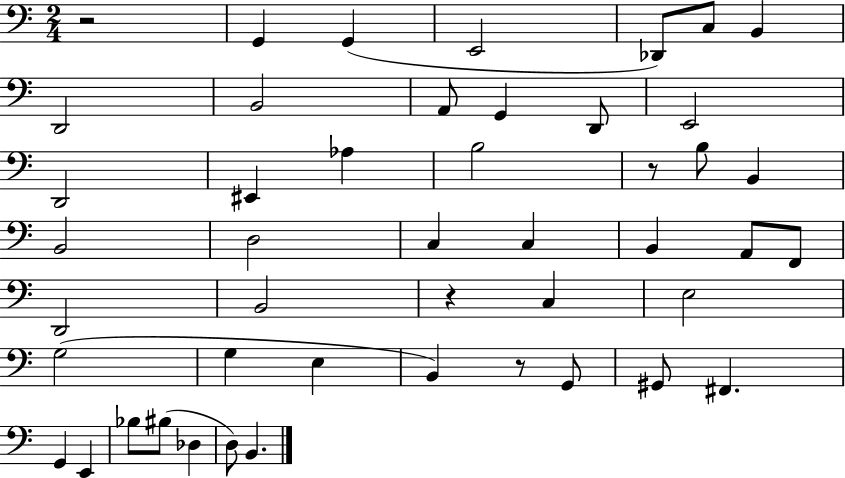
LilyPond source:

{
  \clef bass
  \numericTimeSignature
  \time 2/4
  \key c \major
  r2 | g,4 g,4( | e,2 | des,8) c8 b,4 | \break d,2 | b,2 | a,8 g,4 d,8 | e,2 | \break d,2 | eis,4 aes4 | b2 | r8 b8 b,4 | \break b,2 | d2 | c4 c4 | b,4 a,8 f,8 | \break d,2 | b,2 | r4 c4 | e2 | \break g2( | g4 e4 | b,4) r8 g,8 | gis,8 fis,4. | \break g,4 e,4 | bes8 bis8( des4 | d8) b,4. | \bar "|."
}